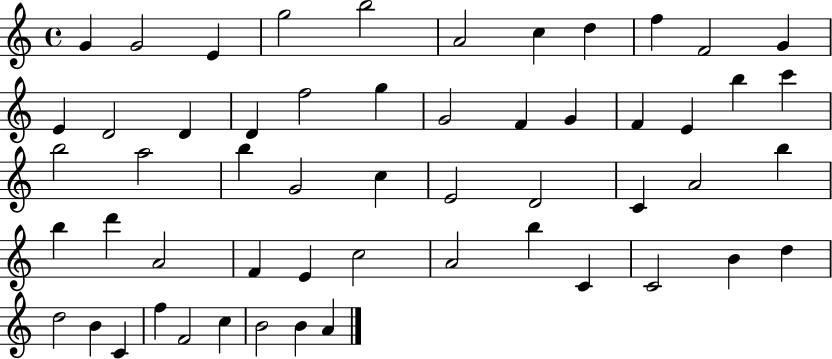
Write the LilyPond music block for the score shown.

{
  \clef treble
  \time 4/4
  \defaultTimeSignature
  \key c \major
  g'4 g'2 e'4 | g''2 b''2 | a'2 c''4 d''4 | f''4 f'2 g'4 | \break e'4 d'2 d'4 | d'4 f''2 g''4 | g'2 f'4 g'4 | f'4 e'4 b''4 c'''4 | \break b''2 a''2 | b''4 g'2 c''4 | e'2 d'2 | c'4 a'2 b''4 | \break b''4 d'''4 a'2 | f'4 e'4 c''2 | a'2 b''4 c'4 | c'2 b'4 d''4 | \break d''2 b'4 c'4 | f''4 f'2 c''4 | b'2 b'4 a'4 | \bar "|."
}